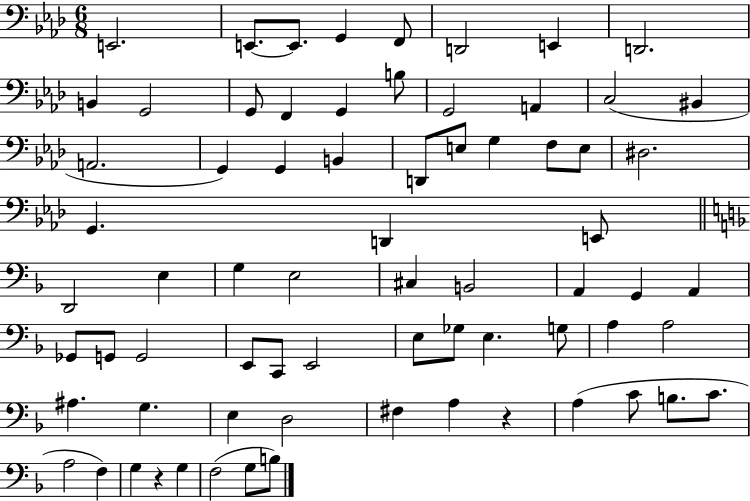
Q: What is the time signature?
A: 6/8